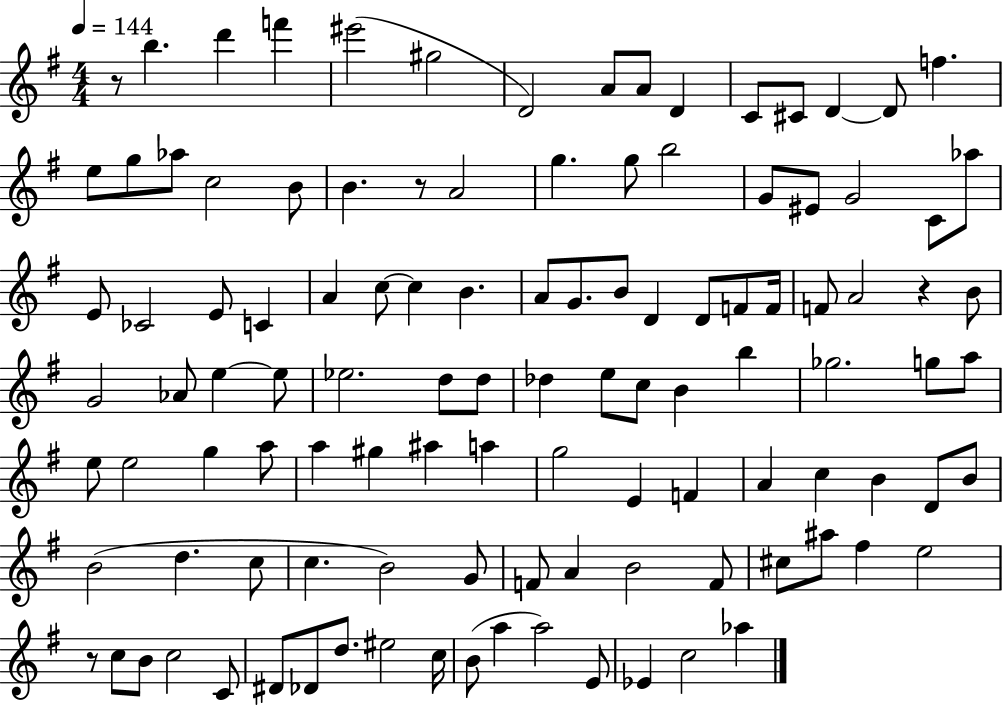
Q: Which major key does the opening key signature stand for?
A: G major